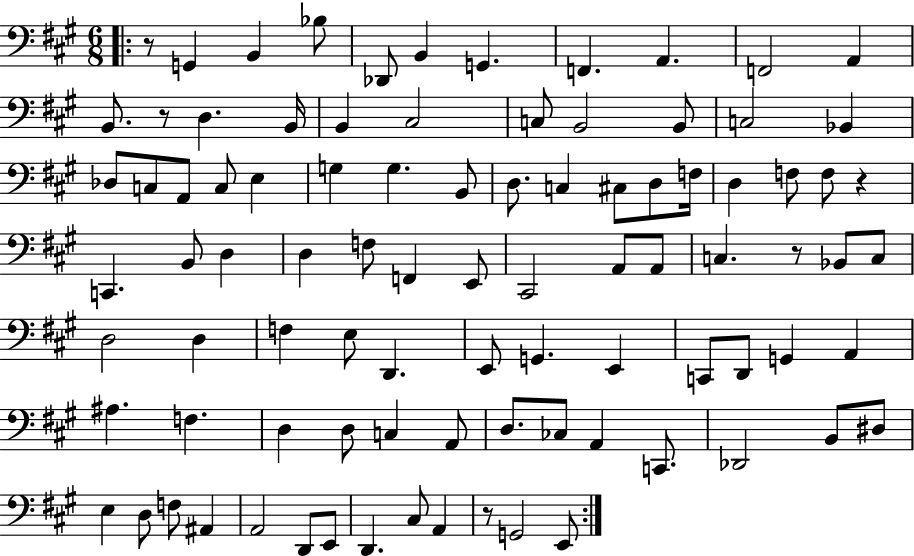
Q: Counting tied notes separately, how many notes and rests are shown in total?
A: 91